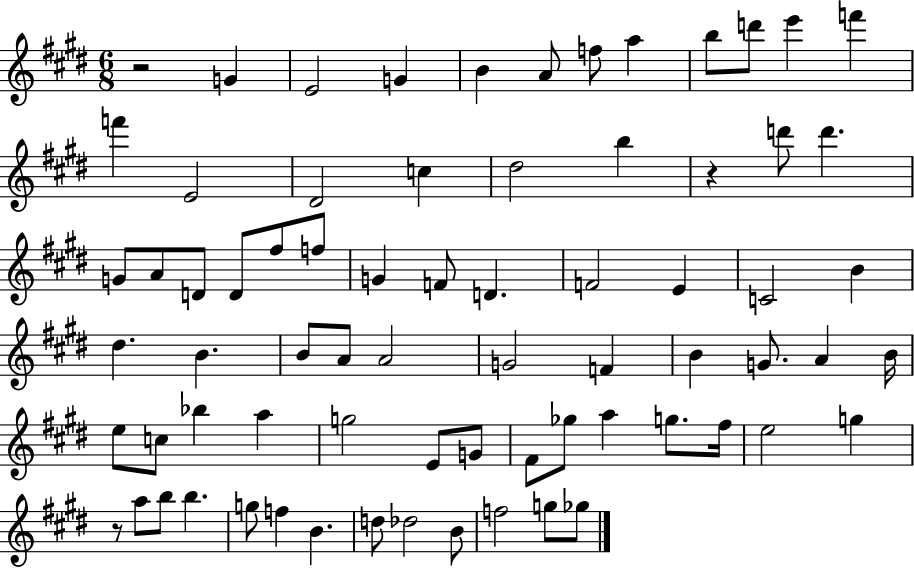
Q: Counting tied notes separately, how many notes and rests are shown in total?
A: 72